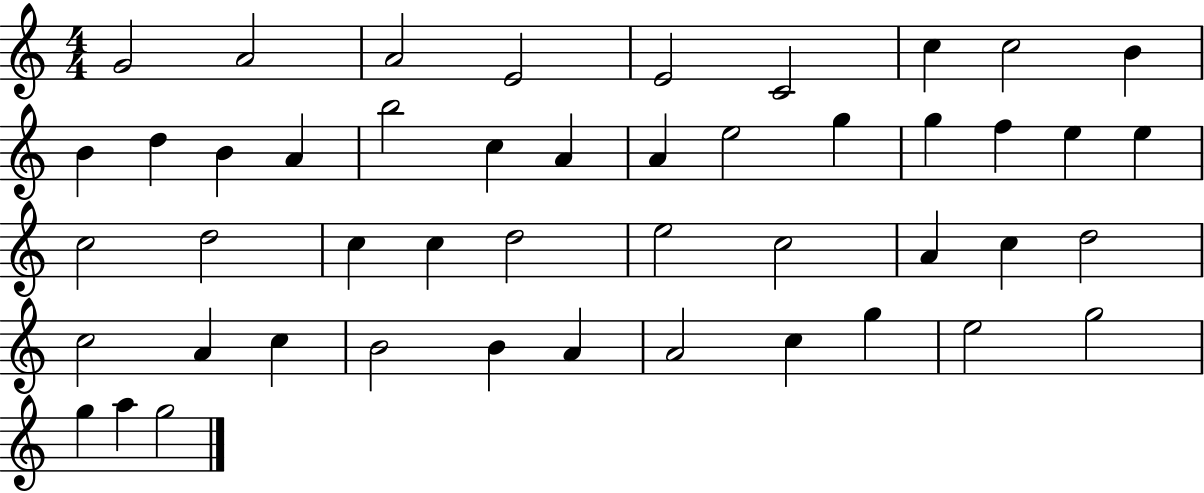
G4/h A4/h A4/h E4/h E4/h C4/h C5/q C5/h B4/q B4/q D5/q B4/q A4/q B5/h C5/q A4/q A4/q E5/h G5/q G5/q F5/q E5/q E5/q C5/h D5/h C5/q C5/q D5/h E5/h C5/h A4/q C5/q D5/h C5/h A4/q C5/q B4/h B4/q A4/q A4/h C5/q G5/q E5/h G5/h G5/q A5/q G5/h